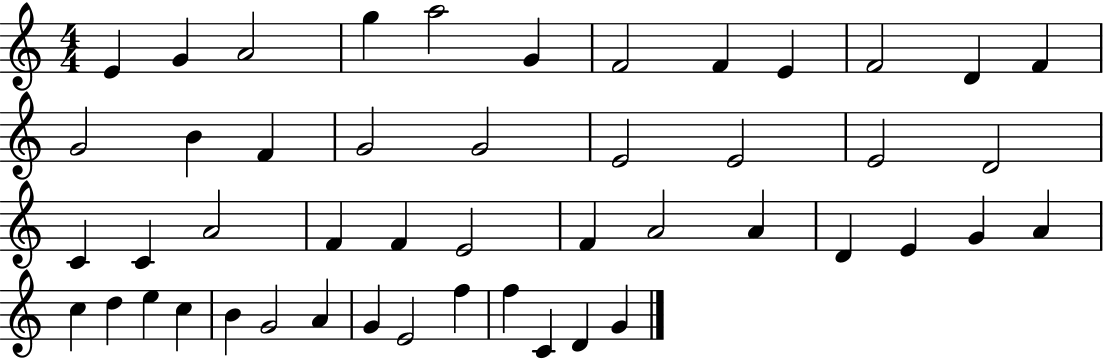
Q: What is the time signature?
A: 4/4